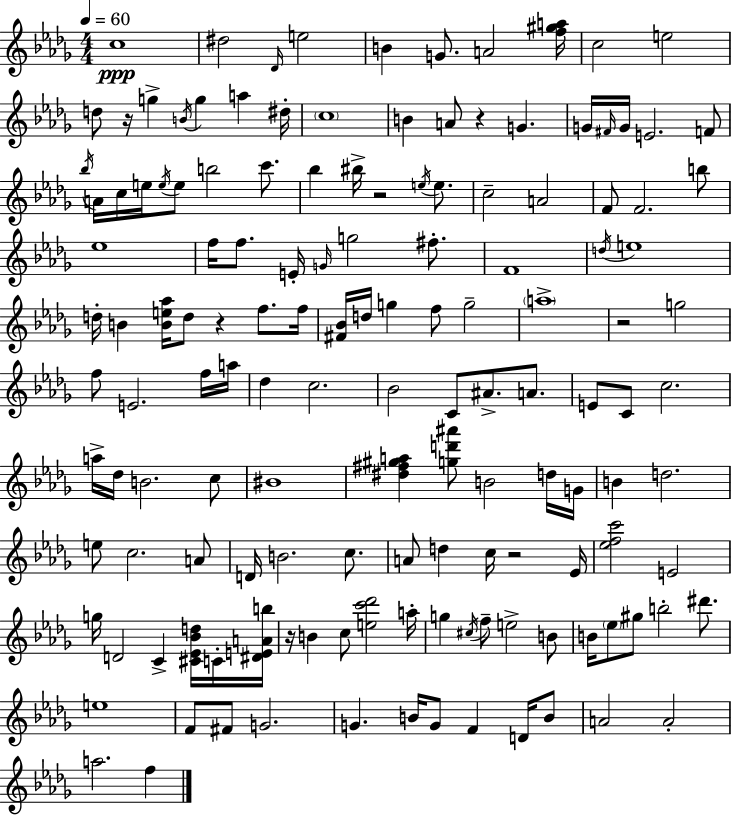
{
  \clef treble
  \numericTimeSignature
  \time 4/4
  \key bes \minor
  \tempo 4 = 60
  c''1\ppp | dis''2 \grace { des'16 } e''2 | b'4 g'8. a'2 <f'' gis'' a''>16 | c''2 e''2 | \break d''8 r16 g''4-> \acciaccatura { b'16 } g''4 a''4 dis''16-. | \parenthesize c''1 | b'4 a'8 r4 g'4. | g'16 \grace { fis'16 } g'16 e'2. f'8 | \break \acciaccatura { bes''16 } a'16 c''16 e''16 \acciaccatura { e''16 } e''8 b''2 c'''8. | bes''4 bis''16-> r2 \acciaccatura { e''16 } e''8. | c''2-- a'2 | f'8 f'2. b''8 | \break ees''1 | f''16 f''8. e'16-. \grace { g'16 } g''2 fis''8.-. | f'1 | \acciaccatura { d''16 } e''1 | \break d''16-. b'4 <b' e'' aes''>16 d''8 r4 f''8. f''16 | <fis' bes'>16 d''16 g''4 f''8 g''2-- | \parenthesize a''1-> | r2 g''2 | \break f''8 e'2. f''16 a''16 | des''4 c''2. | bes'2 c'8 ais'8.-> a'8. | e'8 c'8 c''2. | \break a''16-> des''16 b'2. c''8 | bis'1 | <dis'' fis'' gis'' a''>4 <g'' d''' ais'''>8 b'2 d''16 g'16 | b'4 d''2. | \break e''8 c''2. a'8 | d'16 b'2. c''8. | a'8 d''4 c''16 r2 ees'16 | <ees'' f'' c'''>2 e'2 | \break g''16 d'2 c'4-> <cis' ees' bes' d''>16 c'16-. <dis' e' a' b''>16 | r16 b'4 c''8 <e'' c''' des'''>2 a''16-. | g''4 \acciaccatura { cis''16 } f''8-- e''2-> b'8 | b'16 \parenthesize ees''8 gis''8 b''2-. dis'''8. | \break e''1 | f'8 fis'8 g'2. | g'4. b'16 g'8 f'4 d'16 b'8 | a'2 a'2-. | \break a''2. f''4 | \bar "|."
}